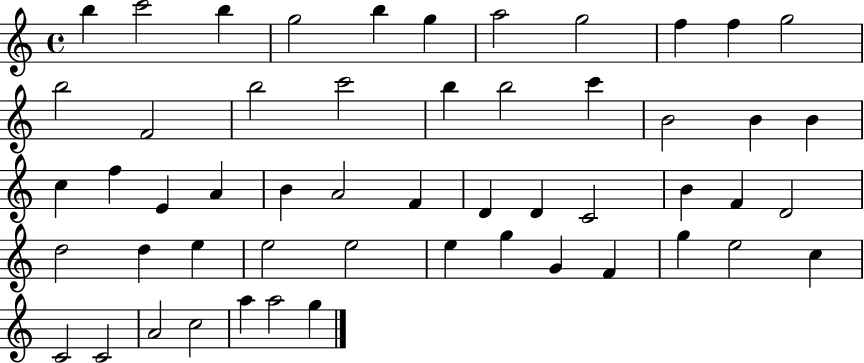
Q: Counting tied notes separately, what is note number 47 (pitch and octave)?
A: C4